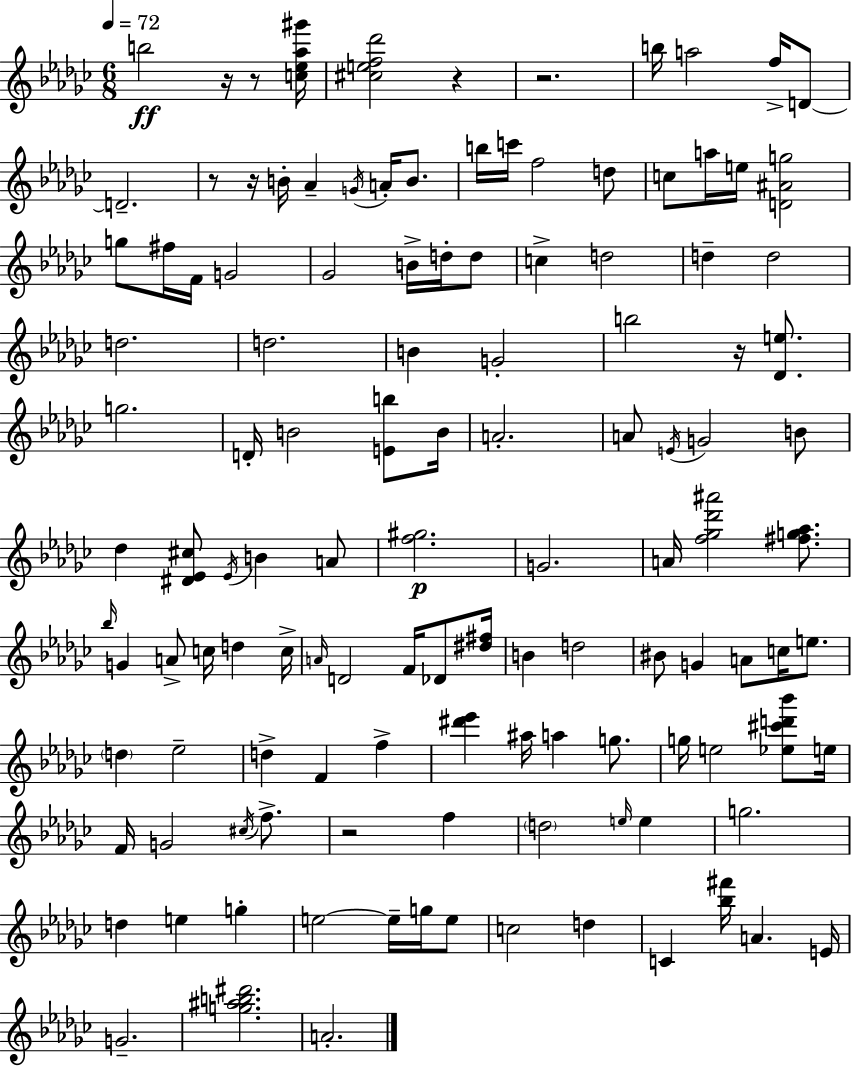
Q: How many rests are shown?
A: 8